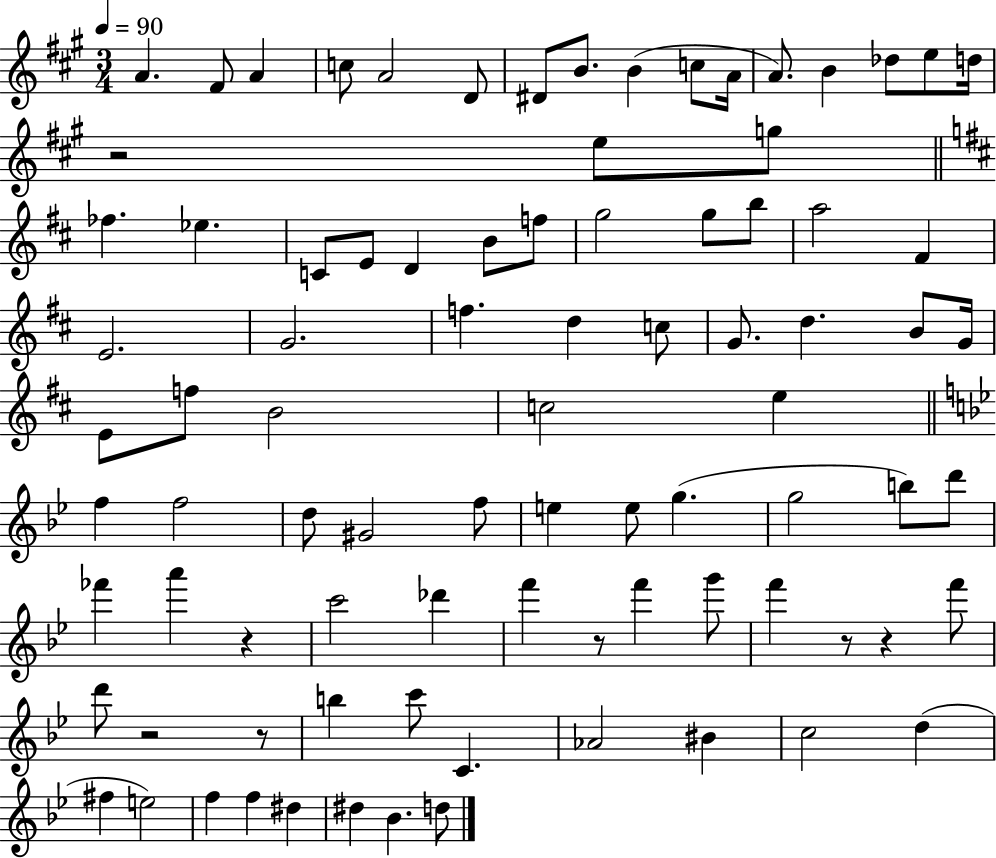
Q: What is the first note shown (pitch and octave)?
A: A4